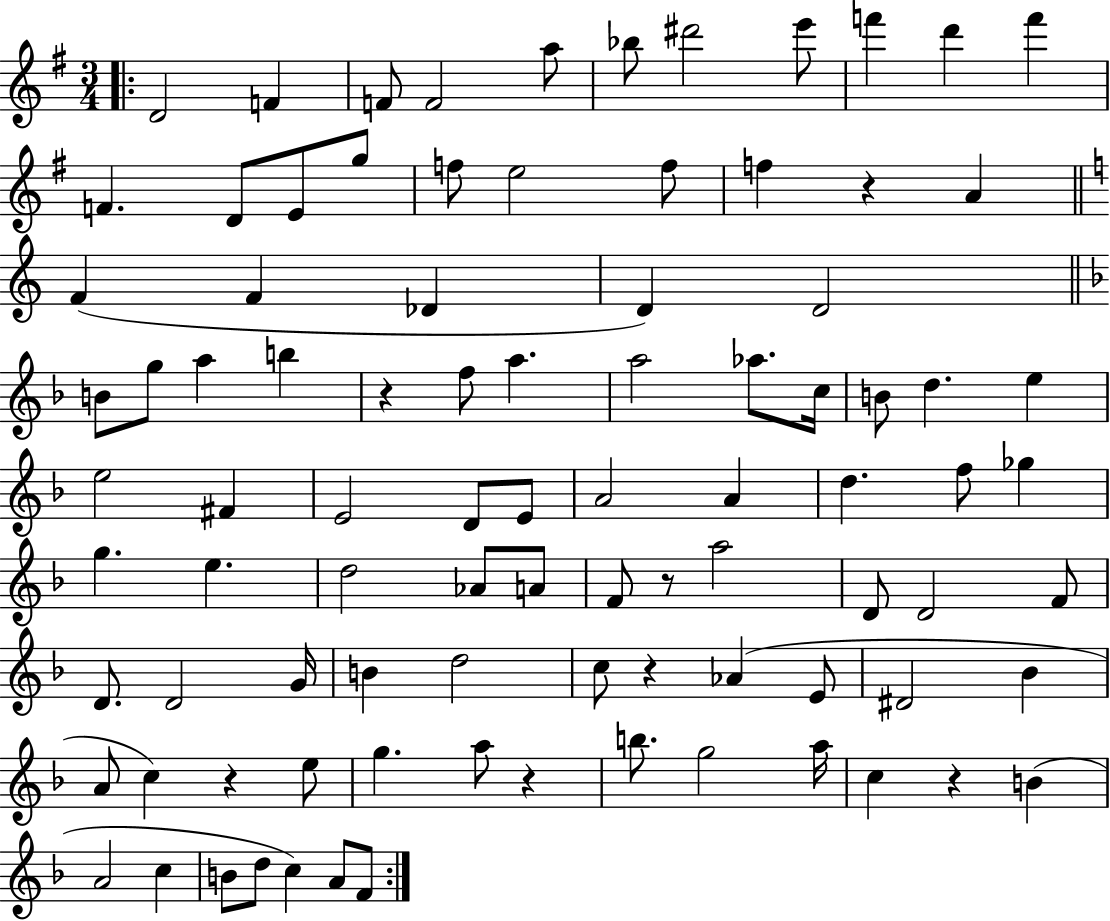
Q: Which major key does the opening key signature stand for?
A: G major